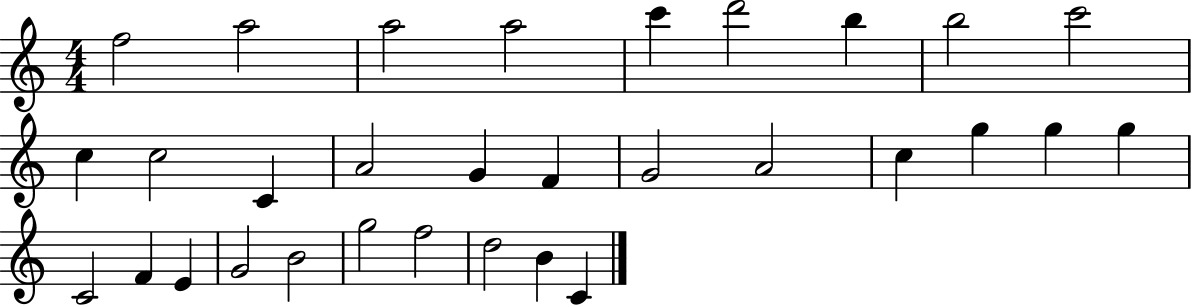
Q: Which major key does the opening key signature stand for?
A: C major